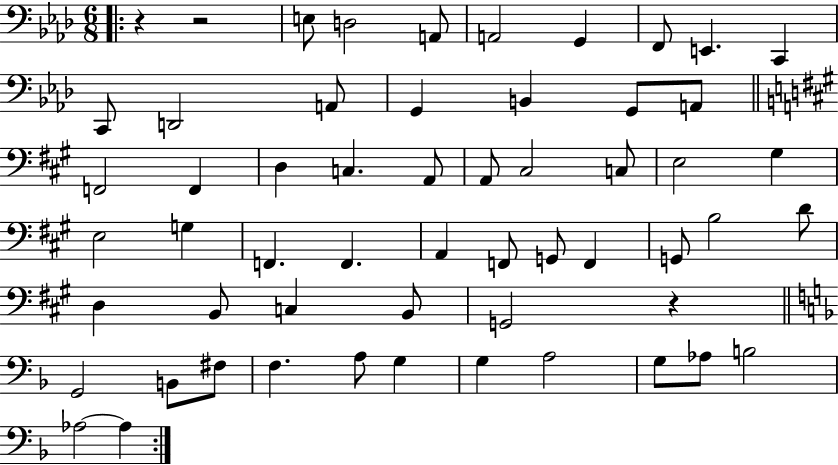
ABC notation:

X:1
T:
M:6/8
L:1/8
K:Ab clef=bass
|: z2 z4 | =E, =D,4 =A,, | =A,,4 G,,2 | F,, =E,,3 C,,2 |
C,, =D,,4 =A,, | G,,2 =B,,2 G,, =A,, ||
K:A clef=bass
=F,,4 =F,,2 | D,2 =C,3 A,, | A,, C,4 =C, | E,4 G,2 |
E,4 =G,2 | =F,,3 =F,,3 | A,,2 =F,, =G,, =F,,2 | =G,, B,4 D |
D,2 B,, =C,2 B,, | =G,,4 z2 ||
K:F clef=bass
G,,4 =B,, ^F, | F,3 A, G,2 | G,2 A,4 | G, _A, =B,4 |
_A,4- _A,2 :|